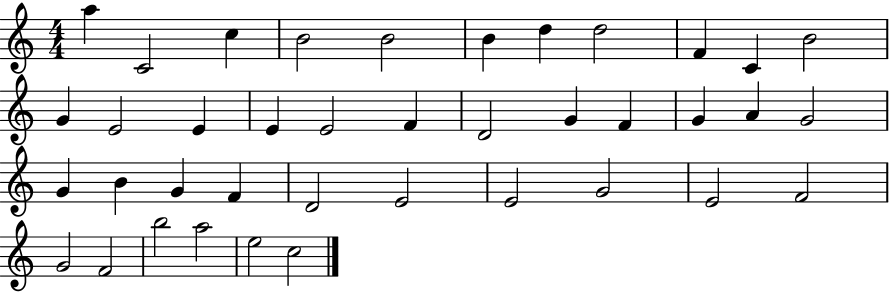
A5/q C4/h C5/q B4/h B4/h B4/q D5/q D5/h F4/q C4/q B4/h G4/q E4/h E4/q E4/q E4/h F4/q D4/h G4/q F4/q G4/q A4/q G4/h G4/q B4/q G4/q F4/q D4/h E4/h E4/h G4/h E4/h F4/h G4/h F4/h B5/h A5/h E5/h C5/h